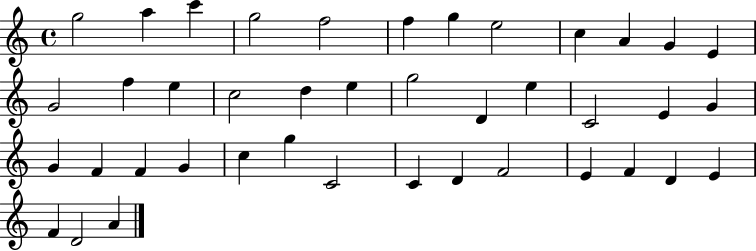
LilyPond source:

{
  \clef treble
  \time 4/4
  \defaultTimeSignature
  \key c \major
  g''2 a''4 c'''4 | g''2 f''2 | f''4 g''4 e''2 | c''4 a'4 g'4 e'4 | \break g'2 f''4 e''4 | c''2 d''4 e''4 | g''2 d'4 e''4 | c'2 e'4 g'4 | \break g'4 f'4 f'4 g'4 | c''4 g''4 c'2 | c'4 d'4 f'2 | e'4 f'4 d'4 e'4 | \break f'4 d'2 a'4 | \bar "|."
}